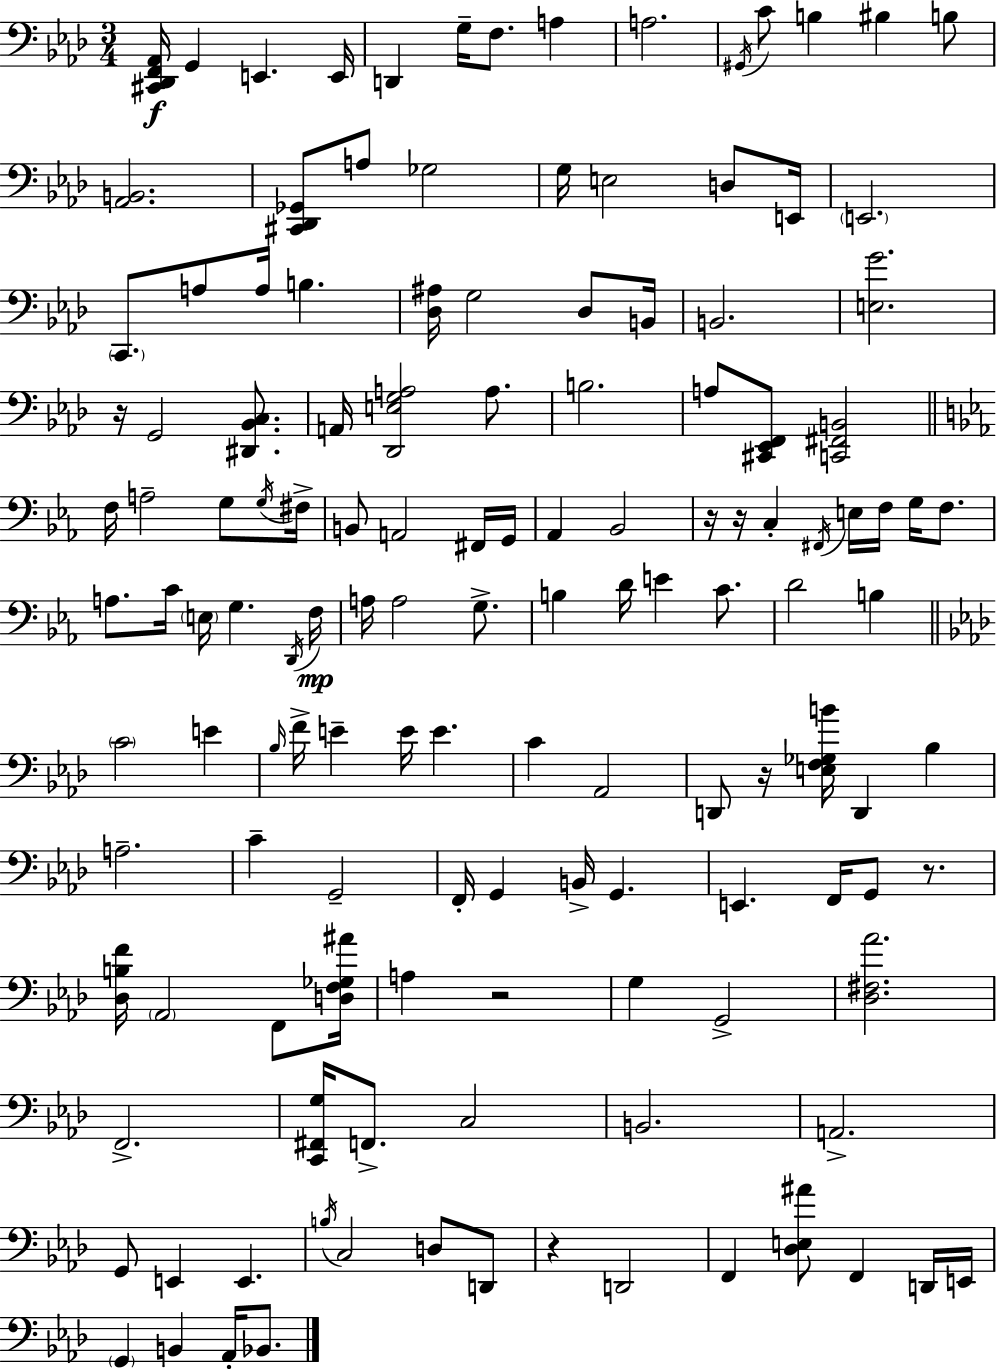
[C#2,Db2,F2,Ab2]/s G2/q E2/q. E2/s D2/q G3/s F3/e. A3/q A3/h. {G#2/s} C4/e B3/q B#3/q B3/e [Ab2,B2]/h. [C#2,Db2,Gb2]/e A3/e Gb3/h G3/s E3/h D3/e E2/s E2/h. C2/e. A3/e A3/s B3/q. [Db3,A#3]/s G3/h Db3/e B2/s B2/h. [E3,G4]/h. R/s G2/h [D#2,Bb2,C3]/e. A2/s [Db2,E3,G3,A3]/h A3/e. B3/h. A3/e [C#2,Eb2,F2]/e [C2,F#2,B2]/h F3/s A3/h G3/e {G3/s} F#3/s B2/e A2/h F#2/s G2/s Ab2/q Bb2/h R/s R/s C3/q {F#2/s} E3/s F3/s G3/s F3/e. A3/e. C4/s E3/s G3/q. {D2/s} F3/s A3/s A3/h G3/e. B3/q D4/s E4/q C4/e. D4/h B3/q C4/h E4/q {Bb3/s} F4/s E4/q E4/s E4/q. C4/q Ab2/h D2/e R/s [E3,F3,Gb3,B4]/s D2/q Bb3/q A3/h. C4/q G2/h F2/s G2/q B2/s G2/q. E2/q. F2/s G2/e R/e. [Db3,B3,F4]/s Ab2/h F2/e [D3,F3,Gb3,A#4]/s A3/q R/h G3/q G2/h [Db3,F#3,Ab4]/h. F2/h. [C2,F#2,G3]/s F2/e. C3/h B2/h. A2/h. G2/e E2/q E2/q. {B3/s} C3/h D3/e D2/e R/q D2/h F2/q [Db3,E3,A#4]/e F2/q D2/s E2/s G2/q B2/q Ab2/s Bb2/e.